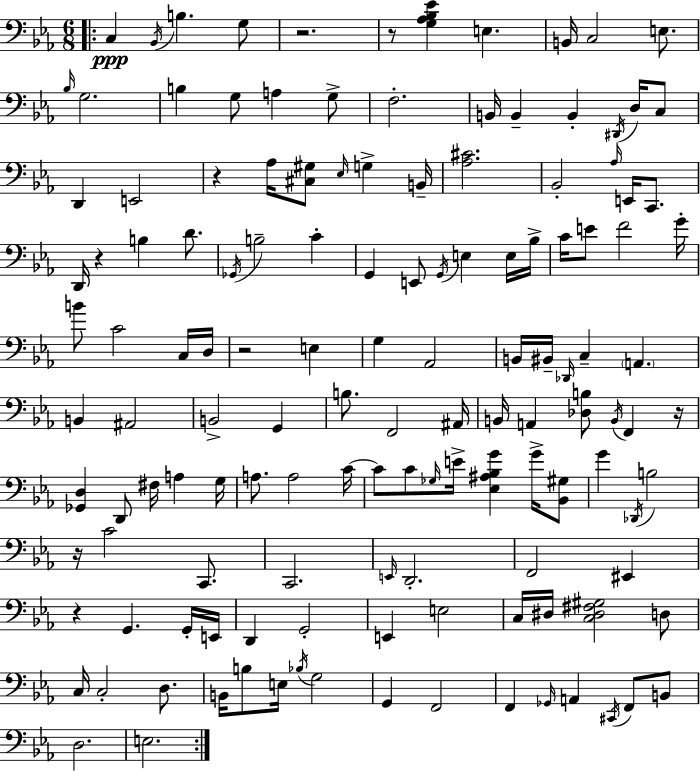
X:1
T:
M:6/8
L:1/8
K:Cm clef=bass
|: !ppp!C,2 {/B,,/2} =B,3 G, | z6 | z [G,A,B,E]2 =E,3 | =B,,/2 C,4 =E,3/2 |
{B,/2} G,6 | =B,2 G, =A,2 !accent!G, | .F,6 | =B,,/2 !tenuto!=B,,2 .=B,,2 {/^D,,/2} =D,/2 C, |
D,,2 =E,,4 | z2 A,/2 [^C,^G,] {E,/2} !accent!=G,2 !tenuto!=B,,/2 | [A,^C]6 | .B,,4 {A,/2} =E,,/2 C,,3/2 |
D,,/2 z2 =B,2 D3/2 | {/_G,,/2} !tenuto!=B,4 .C2 | G,,2 =E,, {/G,,/2} =E,2 =E,/2 !accent!B,/2 | C/2 =E F4 .G/2 |
=B C4 C,/2 D,/2 | z4 =E,2 | G,2 A,,4 | =B,,/2 !tenuto!^B,,/2 {_D,,/2} !tenuto!C,2 =A,,3 |
=B,,2 ^A,,4 | !accent!=B,,4 G,,2 | =B,3/2 F,,4 ^A,,/2 | =B,,/2 =A,,2 [_D,=B,] {/=B,,/2} F,,2 z/2 |
[_G,,D,]2 D,, ^F,/2 =A,2 =G,/2 | =A,3/2 =A,4 C/2- | C C {_G,/2} !accent!=E/2 [_E,^A,B,=G]2 !accent!=G/2 [B,,^G,] | G2 {/_D,,/2} =B,4 |
z/2 C4 C,,3/2 | C,,6 | {=E,,/2} .D,,6 | F,,4 ^E,,2 |
z2 G,,3 .G,,/2 =E,,/2 | D,,2 .G,,4 | =E,,2 =E,4 | C,/2 ^D,/2 [C,^D,^F,^G,]4 =D, |
C,/2 .C,4 D,3/2 | =B,,/2 =B, =E,/2 {/_B,/2} G,4 | G,,2 F,,4 | F,,2 {_G,,/2} =A,,2 {/^C,,/2} F,, =B,, |
D,6 | =E,6 :|